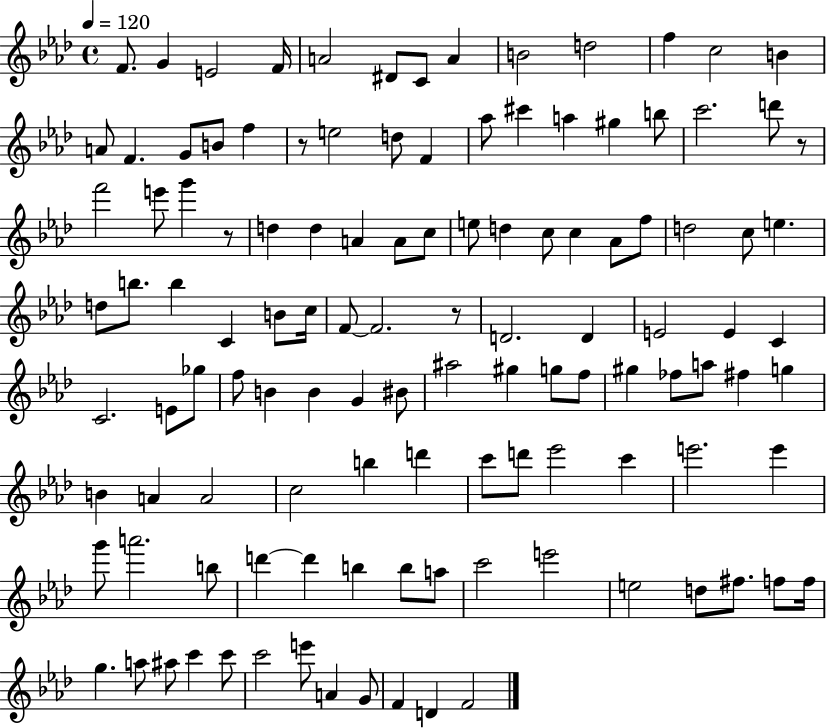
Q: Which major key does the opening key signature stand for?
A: Ab major